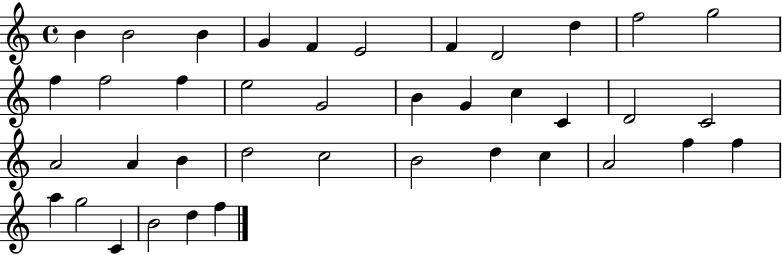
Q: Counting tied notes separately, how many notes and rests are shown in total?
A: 39